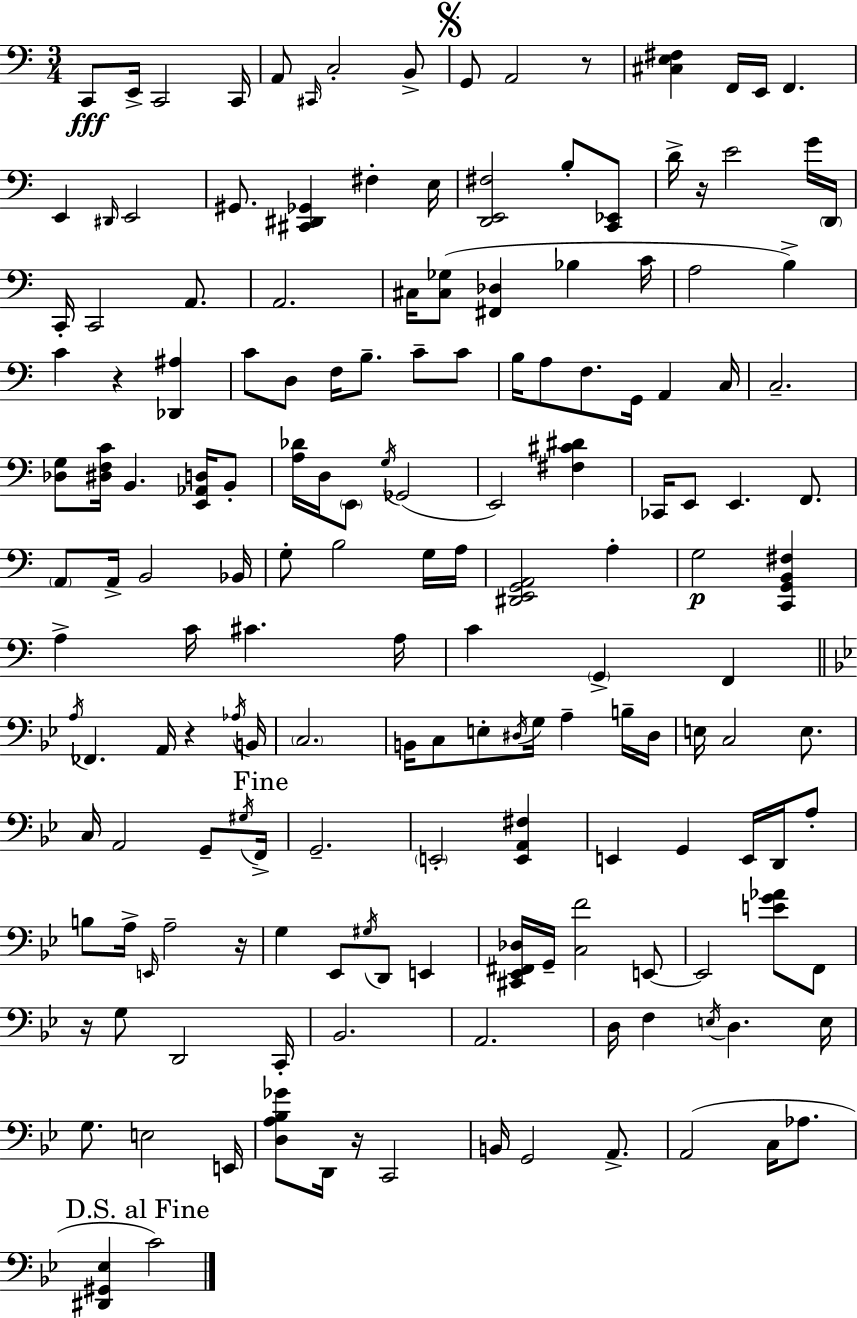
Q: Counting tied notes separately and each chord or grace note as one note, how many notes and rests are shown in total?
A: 166